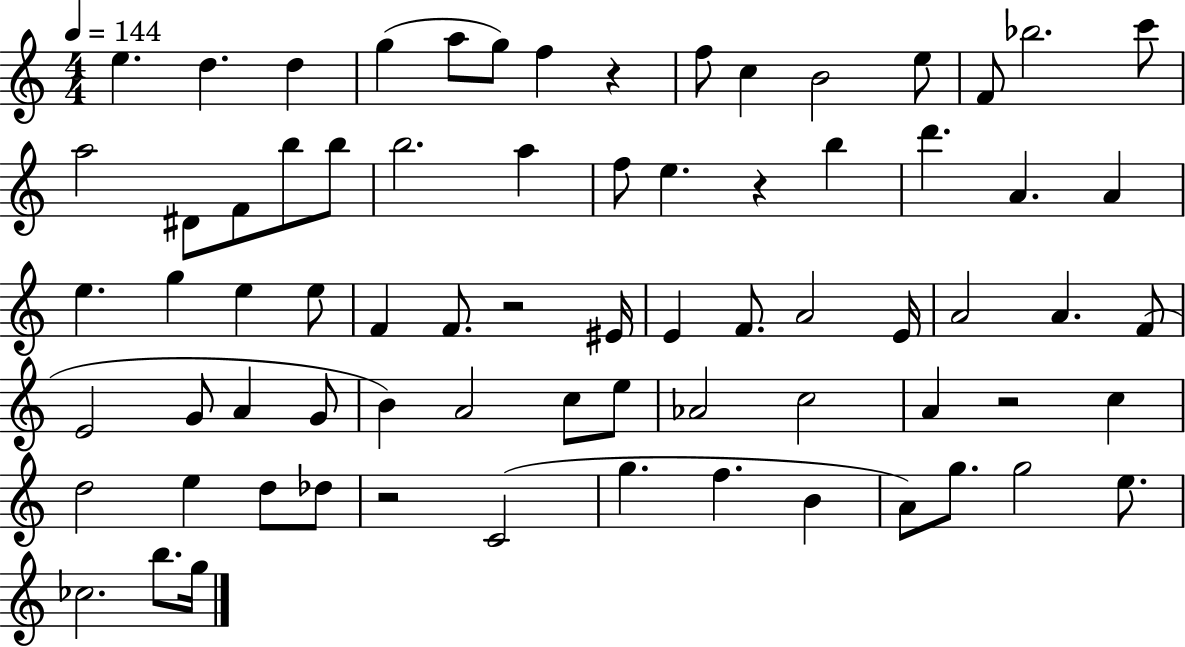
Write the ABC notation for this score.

X:1
T:
M:4/4
L:1/8
Q:1/4=144
K:C
e3 d3 d2 | (g2 a g) f2 z2 | f c2 B4 e | F _b6 c' |
a4 ^D F b b | b6 a2 | f e3 z2 b2 | d'3 A3 A2 |
e3 g2 e2 e | F2 F3/2 z4 ^E/2 | E2 F3/2 A4 E/2 | A4 A3 (F |
E4 G A2 G | B2) A4 c e | _A4 c4 | A2 z4 c2 |
d4 e2 d _d | z4 (C4 | g3 f3 B2 | A) g3/2 g4 e3/2 |
_c6 b3/2 g/2 |]